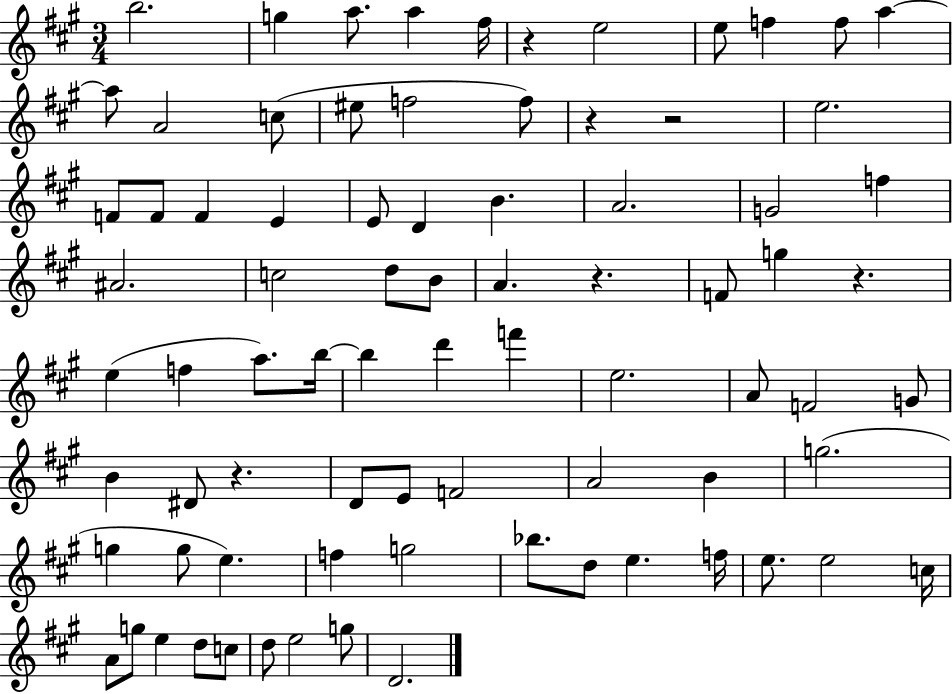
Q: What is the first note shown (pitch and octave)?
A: B5